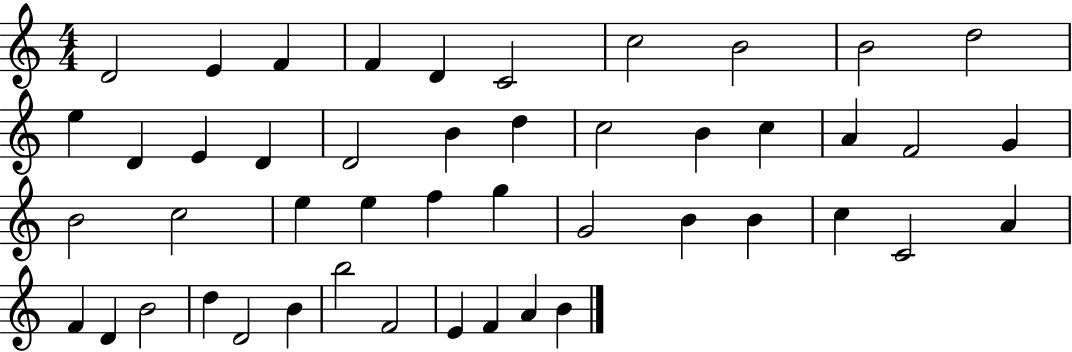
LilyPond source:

{
  \clef treble
  \numericTimeSignature
  \time 4/4
  \key c \major
  d'2 e'4 f'4 | f'4 d'4 c'2 | c''2 b'2 | b'2 d''2 | \break e''4 d'4 e'4 d'4 | d'2 b'4 d''4 | c''2 b'4 c''4 | a'4 f'2 g'4 | \break b'2 c''2 | e''4 e''4 f''4 g''4 | g'2 b'4 b'4 | c''4 c'2 a'4 | \break f'4 d'4 b'2 | d''4 d'2 b'4 | b''2 f'2 | e'4 f'4 a'4 b'4 | \break \bar "|."
}